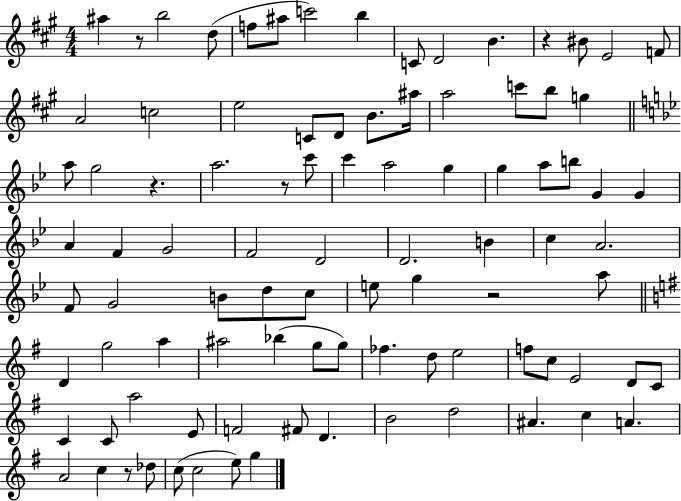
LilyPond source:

{
  \clef treble
  \numericTimeSignature
  \time 4/4
  \key a \major
  ais''4 r8 b''2 d''8( | f''8 ais''8 c'''2) b''4 | c'8 d'2 b'4. | r4 bis'8 e'2 f'8 | \break a'2 c''2 | e''2 c'8 d'8 b'8. ais''16 | a''2 c'''8 b''8 g''4 | \bar "||" \break \key bes \major a''8 g''2 r4. | a''2. r8 c'''8 | c'''4 a''2 g''4 | g''4 a''8 b''8 g'4 g'4 | \break a'4 f'4 g'2 | f'2 d'2 | d'2. b'4 | c''4 a'2. | \break f'8 g'2 b'8 d''8 c''8 | e''8 g''4 r2 a''8 | \bar "||" \break \key e \minor d'4 g''2 a''4 | ais''2 bes''4( g''8 g''8) | fes''4. d''8 e''2 | f''8 c''8 e'2 d'8 c'8 | \break c'4 c'8 a''2 e'8 | f'2 fis'8 d'4. | b'2 d''2 | ais'4. c''4 a'4. | \break a'2 c''4 r8 des''8 | c''8( c''2 e''8) g''4 | \bar "|."
}